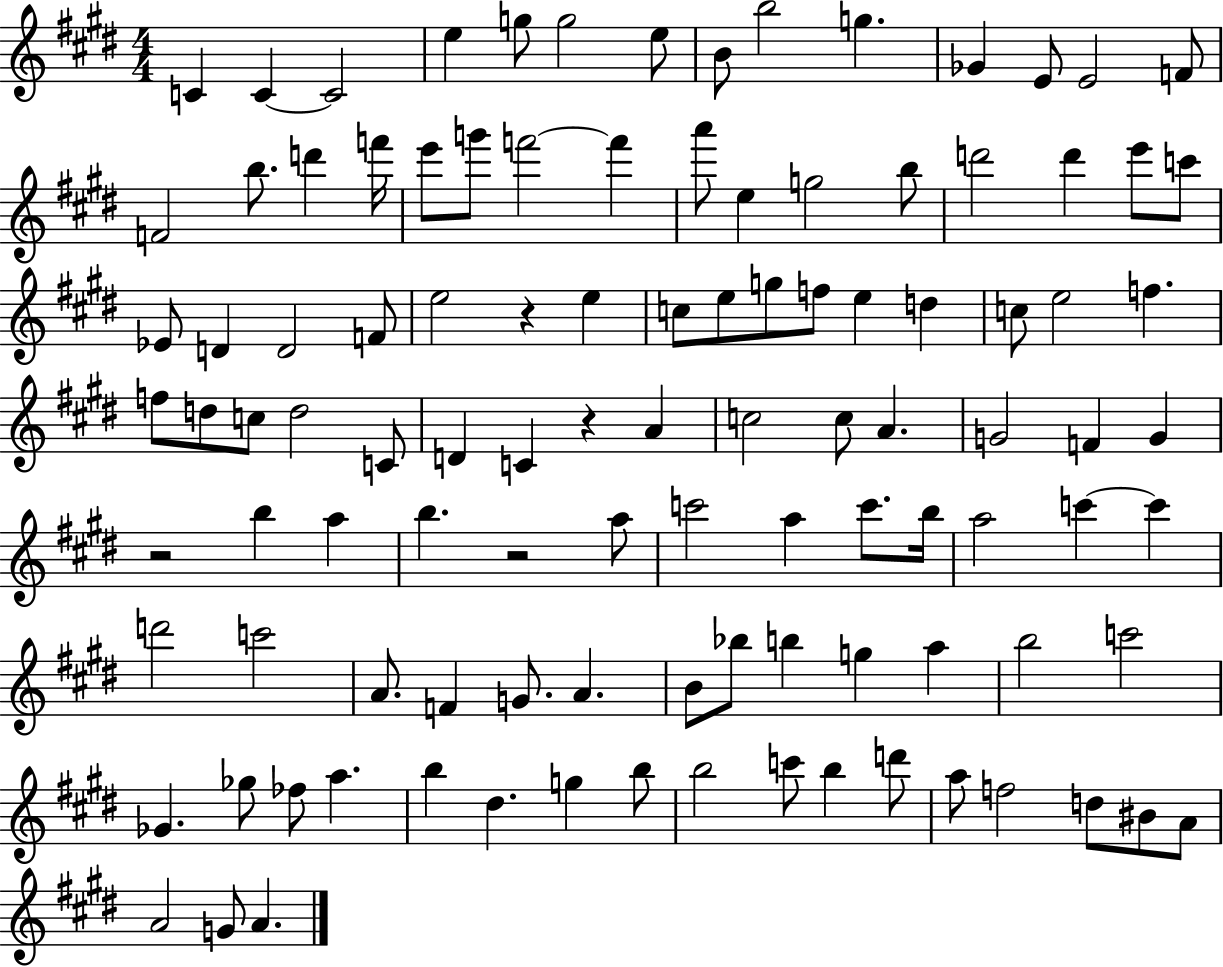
C4/q C4/q C4/h E5/q G5/e G5/h E5/e B4/e B5/h G5/q. Gb4/q E4/e E4/h F4/e F4/h B5/e. D6/q F6/s E6/e G6/e F6/h F6/q A6/e E5/q G5/h B5/e D6/h D6/q E6/e C6/e Eb4/e D4/q D4/h F4/e E5/h R/q E5/q C5/e E5/e G5/e F5/e E5/q D5/q C5/e E5/h F5/q. F5/e D5/e C5/e D5/h C4/e D4/q C4/q R/q A4/q C5/h C5/e A4/q. G4/h F4/q G4/q R/h B5/q A5/q B5/q. R/h A5/e C6/h A5/q C6/e. B5/s A5/h C6/q C6/q D6/h C6/h A4/e. F4/q G4/e. A4/q. B4/e Bb5/e B5/q G5/q A5/q B5/h C6/h Gb4/q. Gb5/e Fb5/e A5/q. B5/q D#5/q. G5/q B5/e B5/h C6/e B5/q D6/e A5/e F5/h D5/e B#4/e A4/e A4/h G4/e A4/q.